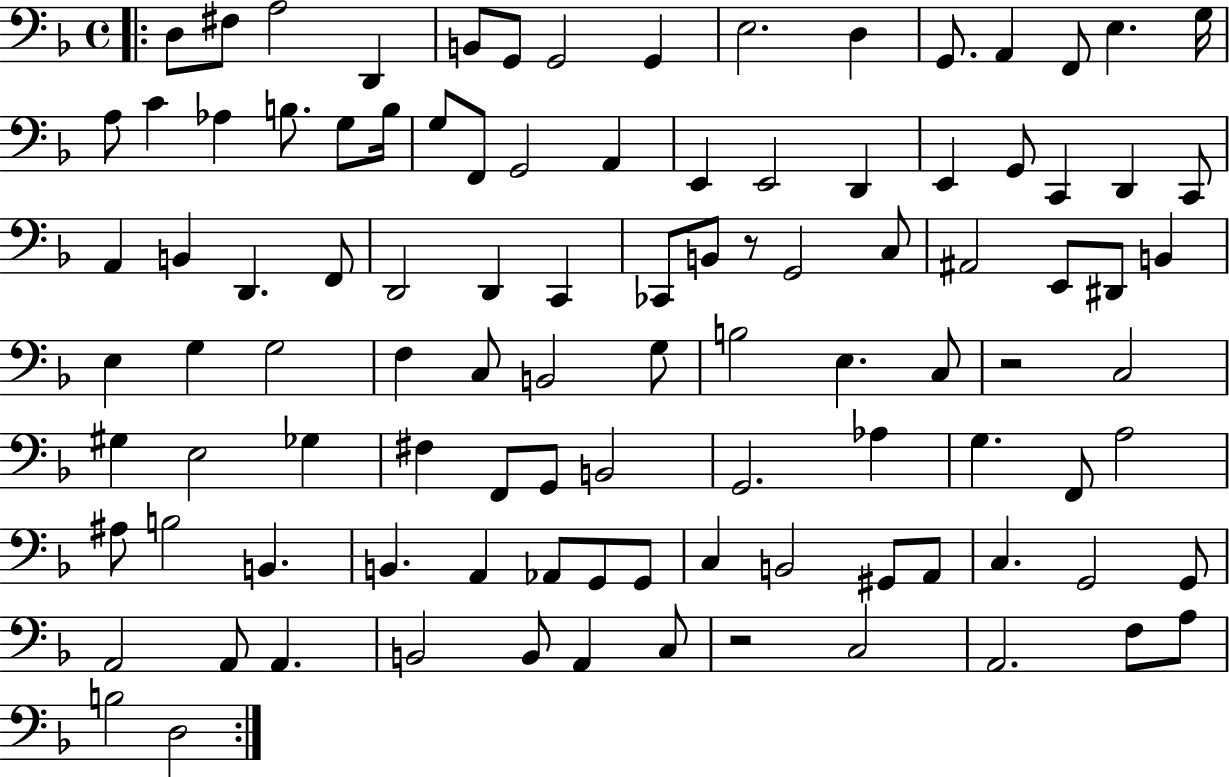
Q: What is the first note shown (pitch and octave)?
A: D3